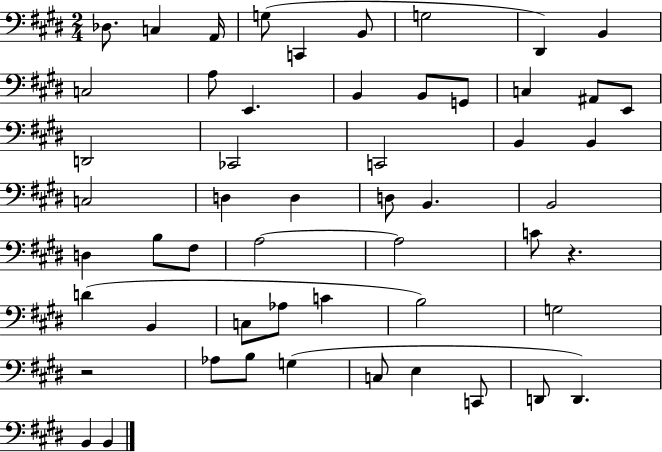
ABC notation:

X:1
T:
M:2/4
L:1/8
K:E clef=bass
_D,3/2 =C,2 A,,/2 | (=G, =C,,2 B,, | =G,4 | D,,2) B,,2 |
=C,4 | A, E,,3 | B,,2 B,, =G,, | =C,2 ^A,, E,, |
=D,,4 | _C,,4 | =C,,4 | B,,2 B,,2 |
=C,4 | =D,2 =D,2 | =D, B,,3 | B,,4 |
=D,2 B, F, | A,4- | A,4 | =C z3 |
(=D2 B,,2 | =C, _A, =C2 | B,4) | =G,4 |
z4 | _A, B, (=G,2 | =C, E,2 =C,, | =D,, =D,,3) |
B,,2 B,,2 |]